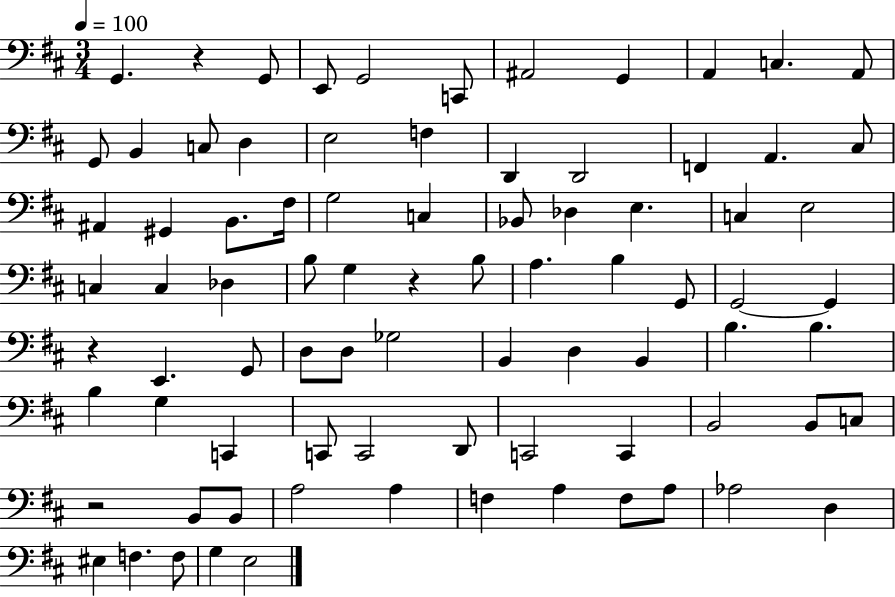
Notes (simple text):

G2/q. R/q G2/e E2/e G2/h C2/e A#2/h G2/q A2/q C3/q. A2/e G2/e B2/q C3/e D3/q E3/h F3/q D2/q D2/h F2/q A2/q. C#3/e A#2/q G#2/q B2/e. F#3/s G3/h C3/q Bb2/e Db3/q E3/q. C3/q E3/h C3/q C3/q Db3/q B3/e G3/q R/q B3/e A3/q. B3/q G2/e G2/h G2/q R/q E2/q. G2/e D3/e D3/e Gb3/h B2/q D3/q B2/q B3/q. B3/q. B3/q G3/q C2/q C2/e C2/h D2/e C2/h C2/q B2/h B2/e C3/e R/h B2/e B2/e A3/h A3/q F3/q A3/q F3/e A3/e Ab3/h D3/q E#3/q F3/q. F3/e G3/q E3/h